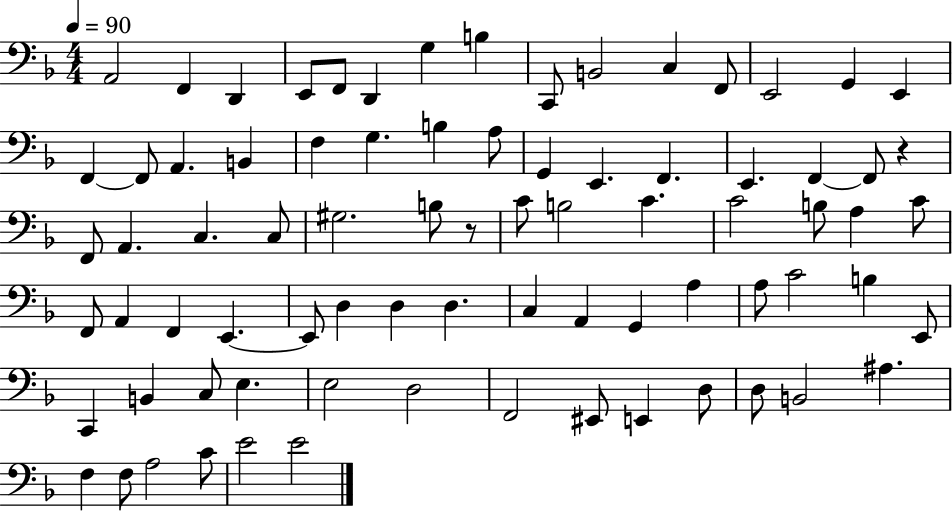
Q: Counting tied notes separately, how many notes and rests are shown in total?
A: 79